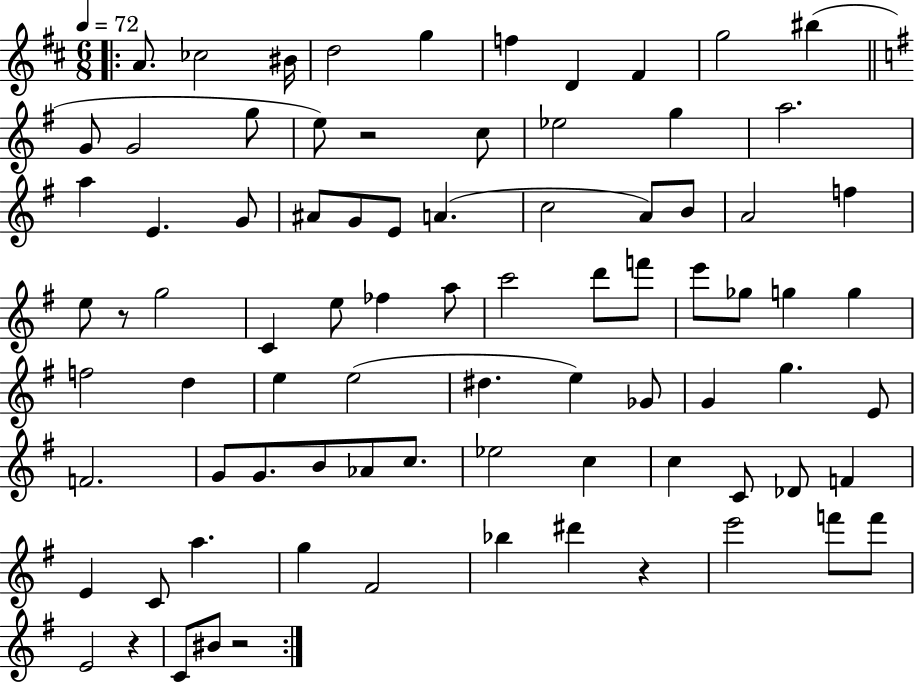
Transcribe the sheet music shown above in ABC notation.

X:1
T:
M:6/8
L:1/8
Q:1/4=72
K:D
|: A3/2 _c4 ^B/2 | d4 g2 | =f2 D2 ^F2 | g4 (^b2 ||
K:G
G G4 g | e) z4 c | _e4 g2 | a6 |
a2 E3 G | ^A G E (=A3 | c4 A) B | A4 =f2 |
e z g4 | C2 e _f2 a | c'4 d' =f' | e' _g =g2 =g2 |
=f4 d2 | e2 (e4 | ^d3 e2) _G | G2 g3 E |
=F6 | G G3/2 B _A c3/2 | _e4 c2 | c2 C _D =F2 |
E2 C a3 | g2 F4 | _b2 ^d'2 z2 | e'4 =f' =f' |
E4 z2 | C ^B z4 :|